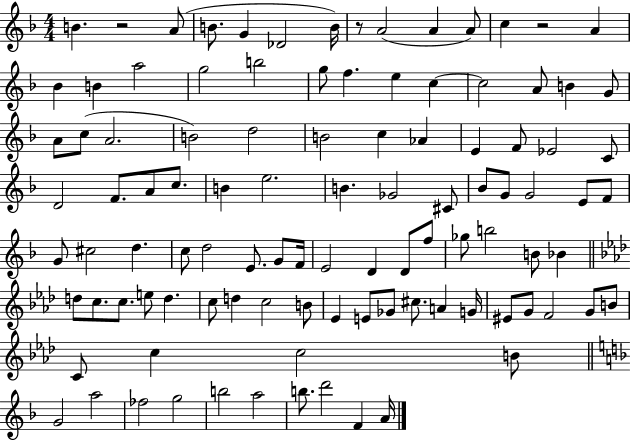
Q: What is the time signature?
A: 4/4